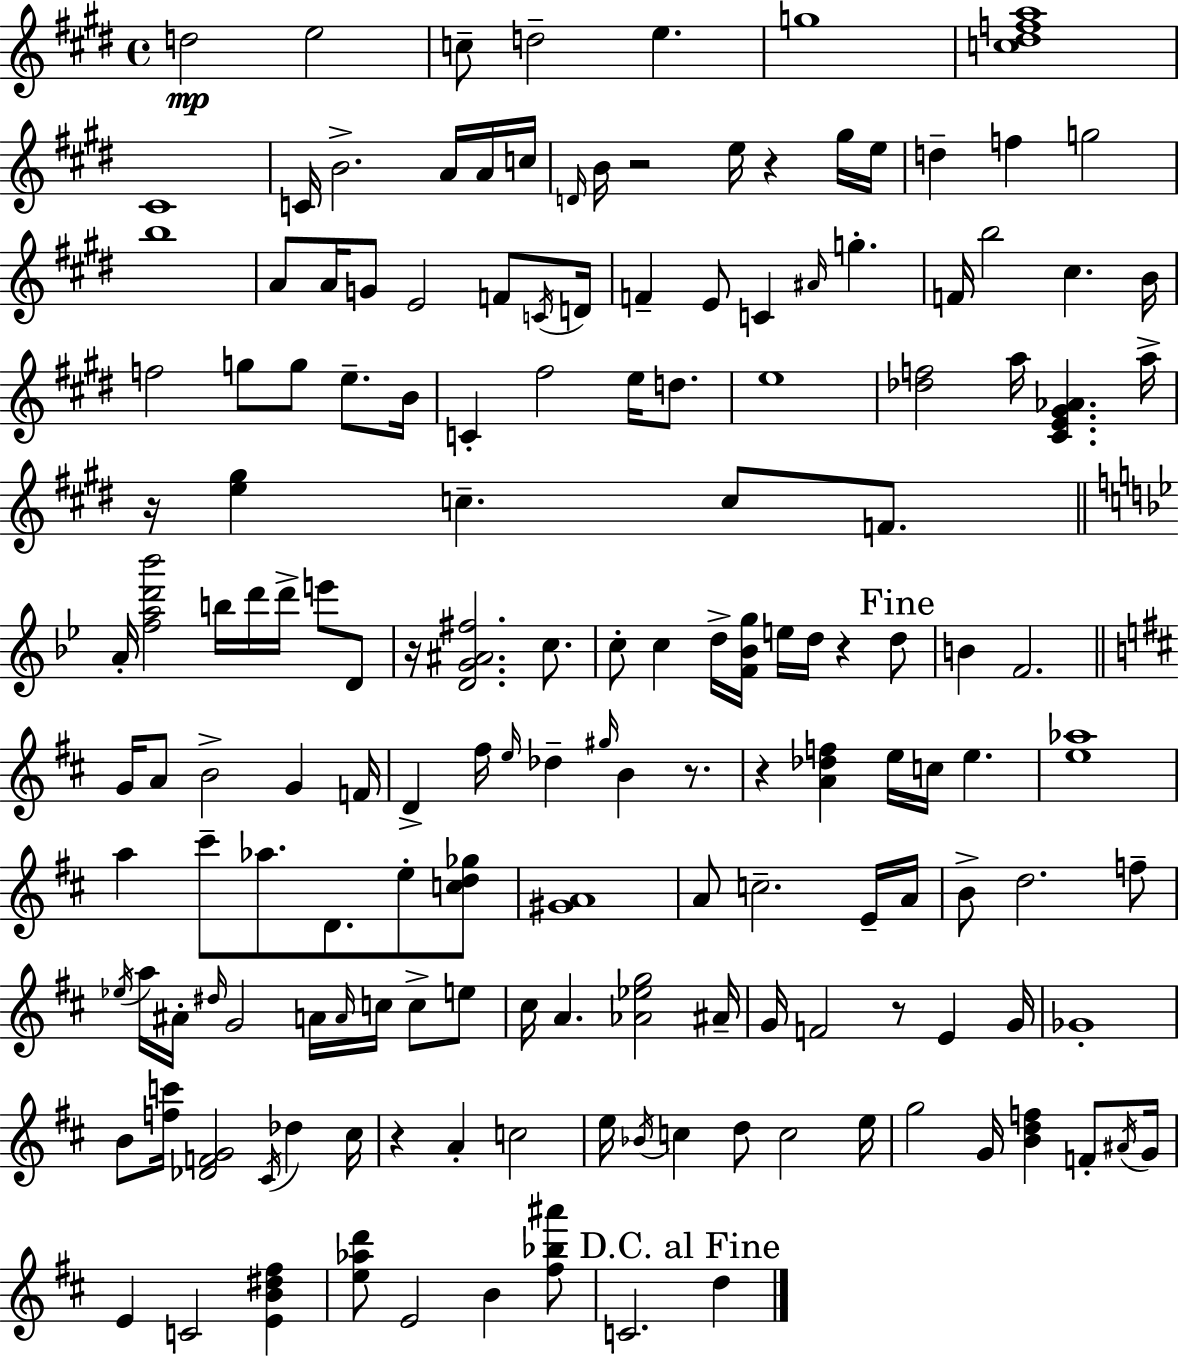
D5/h E5/h C5/e D5/h E5/q. G5/w [C5,D#5,F5,A5]/w C#4/w C4/s B4/h. A4/s A4/s C5/s {D4/s} B4/s R/h E5/s R/q G#5/s E5/s D5/q F5/q G5/h B5/w A4/e A4/s G4/e E4/h F4/e {C4/s} D4/s F4/q E4/e C4/q {A#4/s} G5/q. F4/s B5/h C#5/q. B4/s F5/h G5/e G5/e E5/e. B4/s C4/q F#5/h E5/s D5/e. E5/w [Db5,F5]/h A5/s [C#4,E4,G#4,Ab4]/q. A5/s R/s [E5,G#5]/q C5/q. C5/e F4/e. A4/s [F5,A5,D6,Bb6]/h B5/s D6/s D6/s E6/e D4/e R/s [D4,G4,A#4,F#5]/h. C5/e. C5/e C5/q D5/s [F4,Bb4,G5]/s E5/s D5/s R/q D5/e B4/q F4/h. G4/s A4/e B4/h G4/q F4/s D4/q F#5/s {E5/s} Db5/q {G#5/s} B4/q R/e. R/q [A4,Db5,F5]/q E5/s C5/s E5/q. [E5,Ab5]/w A5/q C#6/e Ab5/e. D4/e. E5/e [C5,D5,Gb5]/e [G#4,A4]/w A4/e C5/h. E4/s A4/s B4/e D5/h. F5/e {Eb5/s} A5/s A#4/s {D#5/s} G4/h A4/s {A4/s} C5/s C5/e E5/e C#5/s A4/q. [Ab4,Eb5,G5]/h A#4/s G4/s F4/h R/e E4/q G4/s Gb4/w B4/e [F5,C6]/s [Db4,F4,G4]/h {C#4/s} Db5/q C#5/s R/q A4/q C5/h E5/s {Bb4/s} C5/q D5/e C5/h E5/s G5/h G4/s [B4,D5,F5]/q F4/e {A#4/s} G4/s E4/q C4/h [E4,B4,D#5,F#5]/q [E5,Ab5,D6]/e E4/h B4/q [F#5,Bb5,A#6]/e C4/h. D5/q